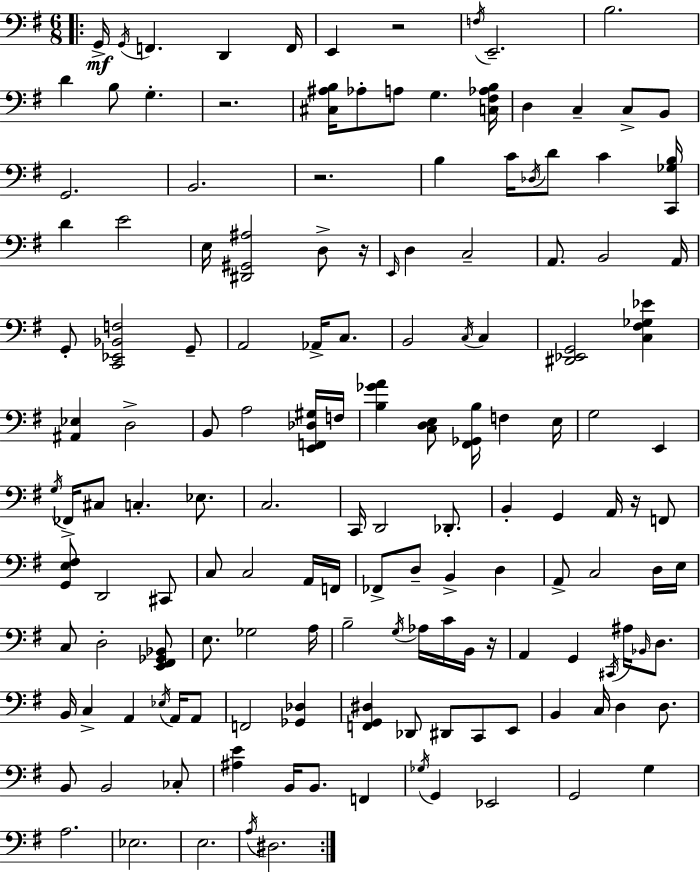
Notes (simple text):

G2/s {G2/s} F2/q. D2/q F2/s E2/q R/h {F3/s} E2/h. B3/h. D4/q B3/e G3/q. R/h. [C#3,A#3,B3]/s Ab3/e A3/e G3/q. [C3,F#3,Ab3,B3]/s D3/q C3/q C3/e B2/e G2/h. B2/h. R/h. B3/q C4/s {Db3/s} D4/e C4/q [C2,Gb3,B3]/s D4/q E4/h E3/s [D#2,G#2,A#3]/h D3/e R/s {E2/s} D3/q C3/h A2/e. B2/h A2/s G2/e [C2,Eb2,Bb2,F3]/h G2/e A2/h Ab2/s C3/e. B2/h {C3/s} C3/q [D#2,Eb2,G2]/h [C3,F#3,Gb3,Eb4]/q [A#2,Eb3]/q D3/h B2/e A3/h [E2,F2,Db3,G#3]/s F3/s [B3,Gb4,A4]/q [C3,D3,E3]/e [F#2,Gb2,B3]/s F3/q E3/s G3/h E2/q {G3/s} Fb2/s C#3/e C3/q. Eb3/e. C3/h. C2/s D2/h Db2/e. B2/q G2/q A2/s R/s F2/e [G2,E3,F#3]/e D2/h C#2/e C3/e C3/h A2/s F2/s Fb2/e D3/e B2/q D3/q A2/e C3/h D3/s E3/s C3/e D3/h [E2,F#2,Gb2,Bb2]/e E3/e. Gb3/h A3/s B3/h {G3/s} Ab3/s C4/s B2/s R/s A2/q G2/q {C#2/s} A#3/s {Bb2/s} D3/e. B2/s C3/q A2/q {Eb3/s} A2/s A2/e F2/h [Gb2,Db3]/q [F2,G2,D#3]/q Db2/e D#2/e C2/e E2/e B2/q C3/s D3/q D3/e. B2/e B2/h Cb3/e [A#3,E4]/q B2/s B2/e. F2/q {Gb3/s} G2/q Eb2/h G2/h G3/q A3/h. Eb3/h. E3/h. {A3/s} D#3/h.